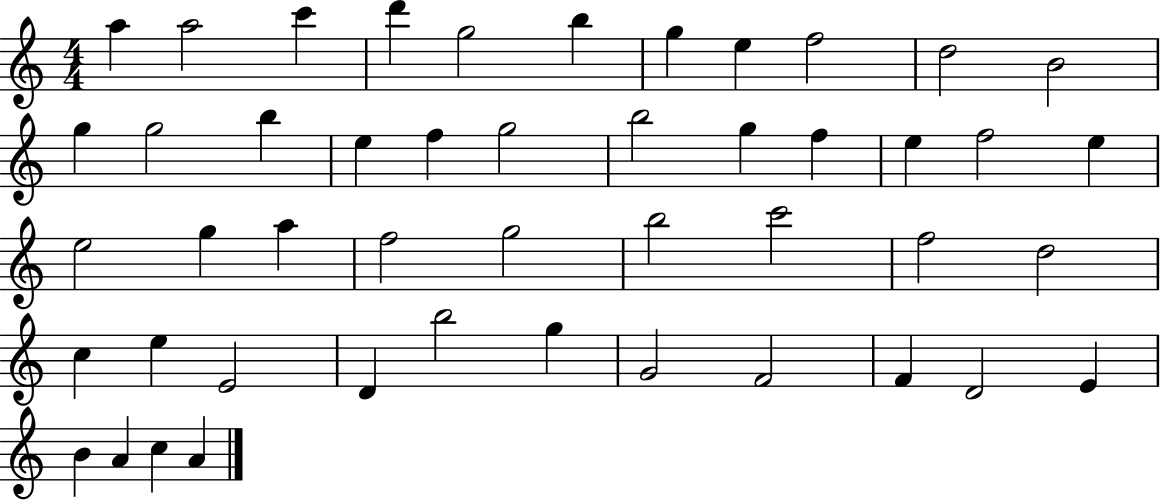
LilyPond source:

{
  \clef treble
  \numericTimeSignature
  \time 4/4
  \key c \major
  a''4 a''2 c'''4 | d'''4 g''2 b''4 | g''4 e''4 f''2 | d''2 b'2 | \break g''4 g''2 b''4 | e''4 f''4 g''2 | b''2 g''4 f''4 | e''4 f''2 e''4 | \break e''2 g''4 a''4 | f''2 g''2 | b''2 c'''2 | f''2 d''2 | \break c''4 e''4 e'2 | d'4 b''2 g''4 | g'2 f'2 | f'4 d'2 e'4 | \break b'4 a'4 c''4 a'4 | \bar "|."
}